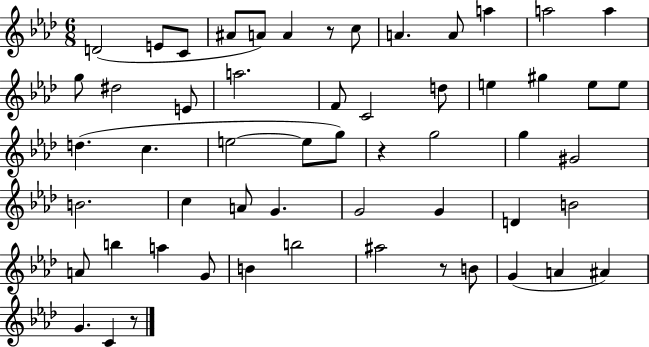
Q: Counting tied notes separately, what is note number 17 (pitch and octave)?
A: F4